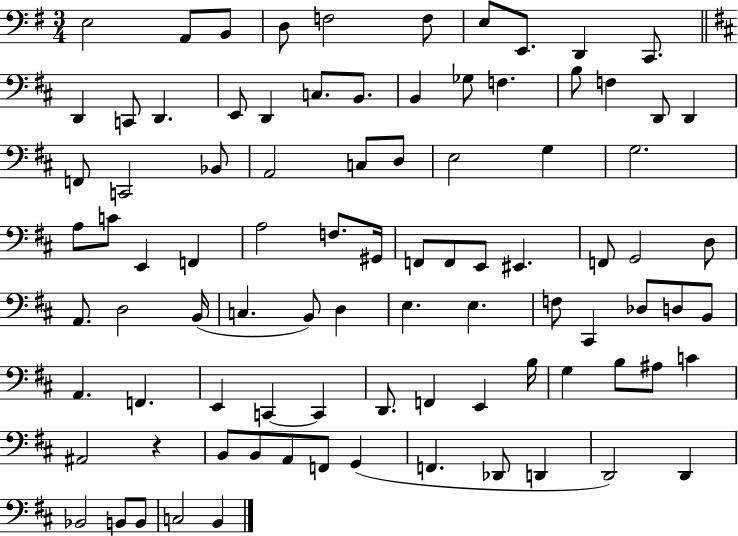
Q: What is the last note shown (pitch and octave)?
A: B2